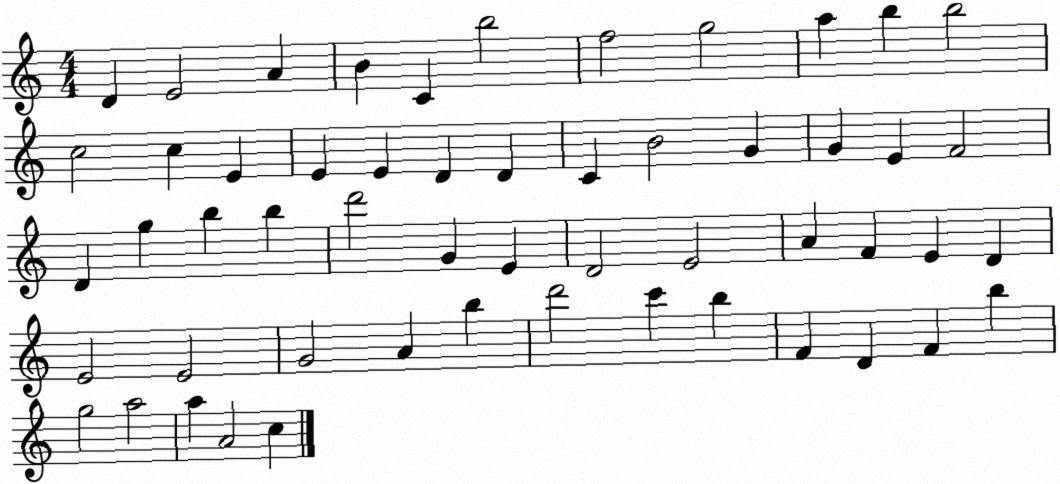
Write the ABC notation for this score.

X:1
T:
M:4/4
L:1/8
K:C
D2 E4 A2 | B2 C2 b4 | f4 g4 | a2 b2 b4 |
c4 c2 E2 | E2 E2 D2 D2 | C2 B4 G2 | G2 E2 F4 |
D2 g2 b2 b2 | d'4 G2 E2 | D4 E4 | A2 F2 E2 D2 |
E4 E4 | G4 A2 b2 | d'4 c'2 b2 | F2 D2 F2 b2 |
g4 a4 | a2 A4 c2 |]